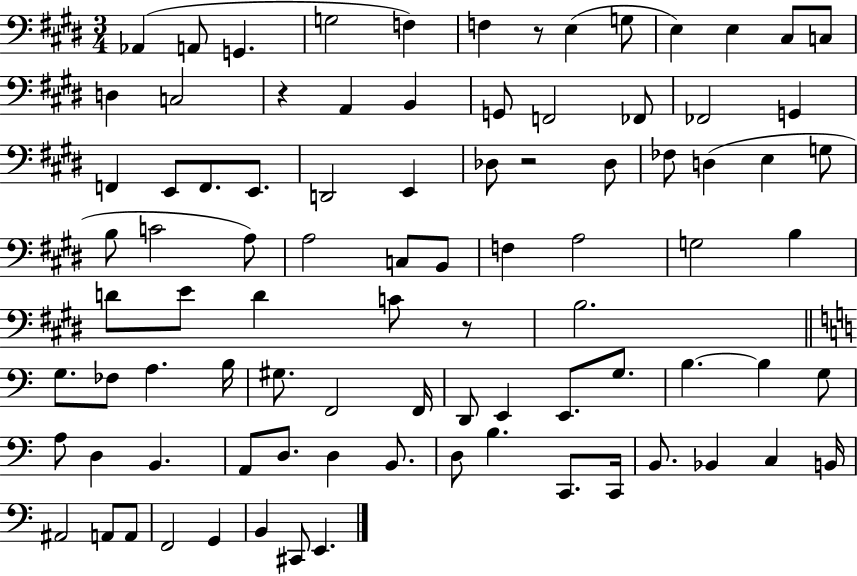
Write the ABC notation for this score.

X:1
T:
M:3/4
L:1/8
K:E clef=bass
(_A,,2 =A,, =G,,3 | =G,4 =F,2) | =F,2 z (E,2 =G, | E,2) E,2 C, =C, |
=D,2 =C,4 | z2 A,,2 B,,2 | =G,, =F,,4 _F,, | _F,,4 =G,,2 |
=F,,2 E,, =F,,3/2 E,,3/2 | =D,,4 E,,2 | _D, z4 _D, | _F, (=D,2 E,2 =G, |
B, =C4 A,) | A,4 =C, B,, | =F,2 A,4 | =G,4 B,2 |
=D E =D2 =C z | B,6 ||
K:C clef=bass
G,3/2 _F, A,3 B,/2 | ^G,3/2 F,,4 F,,/2 | D,, E,,2 E,,3/2 G,3/2 | B,3- B,2 G, |
A, D,2 B,,3 | A,, D,3/2 D,2 B,,3/2 | D, B,3 C,,3/2 C,,/2 | B,,3/2 _B,,2 C,2 =B,,/2 |
^A,,4 =A,, =A,, | F,,4 G,,2 | B,,2 ^C,, E,,3 |]